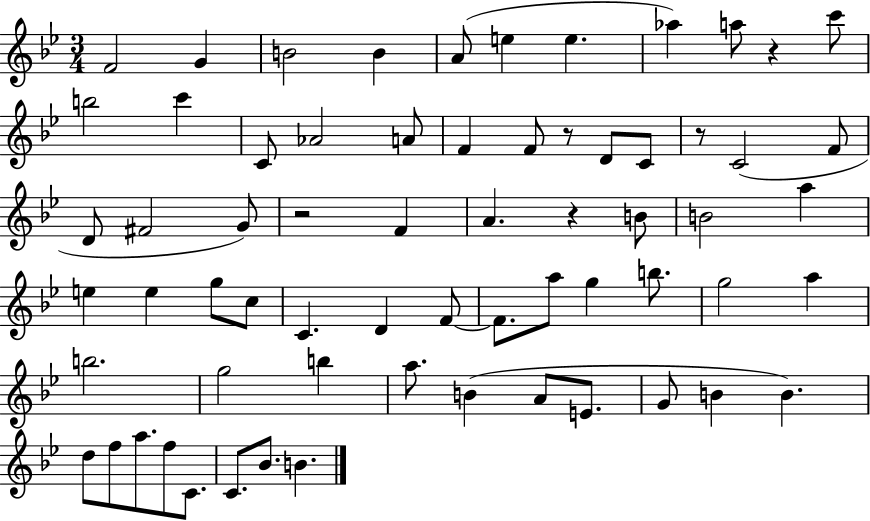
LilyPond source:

{
  \clef treble
  \numericTimeSignature
  \time 3/4
  \key bes \major
  f'2 g'4 | b'2 b'4 | a'8( e''4 e''4. | aes''4) a''8 r4 c'''8 | \break b''2 c'''4 | c'8 aes'2 a'8 | f'4 f'8 r8 d'8 c'8 | r8 c'2( f'8 | \break d'8 fis'2 g'8) | r2 f'4 | a'4. r4 b'8 | b'2 a''4 | \break e''4 e''4 g''8 c''8 | c'4. d'4 f'8~ | f'8. a''8 g''4 b''8. | g''2 a''4 | \break b''2. | g''2 b''4 | a''8. b'4( a'8 e'8. | g'8 b'4 b'4.) | \break d''8 f''8 a''8. f''8 c'8. | c'8. bes'8. b'4. | \bar "|."
}